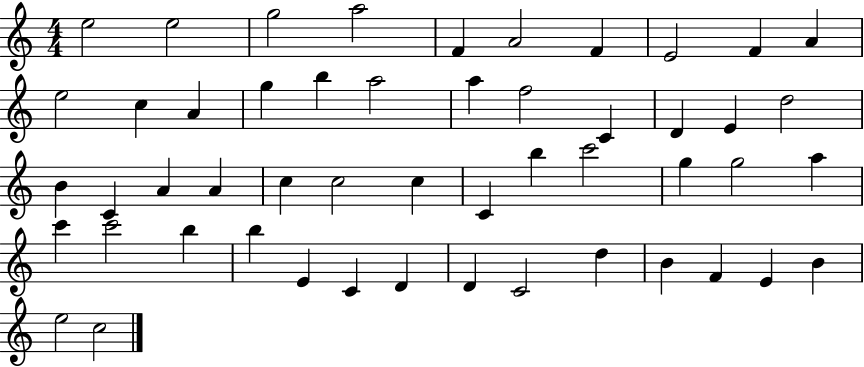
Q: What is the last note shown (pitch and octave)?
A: C5